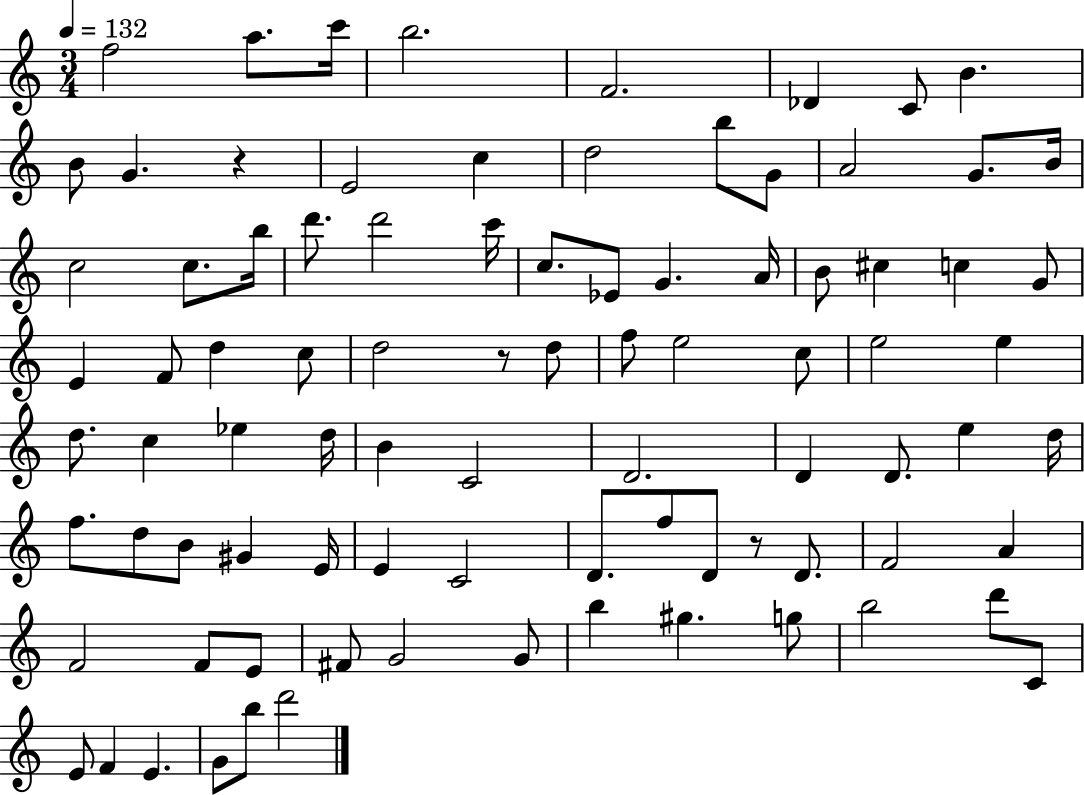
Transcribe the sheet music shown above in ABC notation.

X:1
T:
M:3/4
L:1/8
Q:1/4=132
K:C
f4 a3/2 c'/2 | b6 | F6 | _D2 C B3 |
B G3 z2 | E4 c2 | d4 b G | A4 G3/2 B/2 |
c4 c3/2 b/2 | d'3/2 d'4 c'/2 | c3/2 _E G3 A/2 | B ^c2 =c2 G |
E2 F d2 c | d4 z d | f e4 c | e4 e2 |
d3/2 c2 _e2 d/2 | B2 C4 | D6 | D2 D3/2 e2 d/2 |
f3/2 d B ^G2 E/2 | E2 C4 | D3/2 f D z D3/2 | F4 A2 |
F4 F E | ^F G4 G | b2 ^g3 =g | b4 d' C |
E F2 E3 | G b d'4 |]